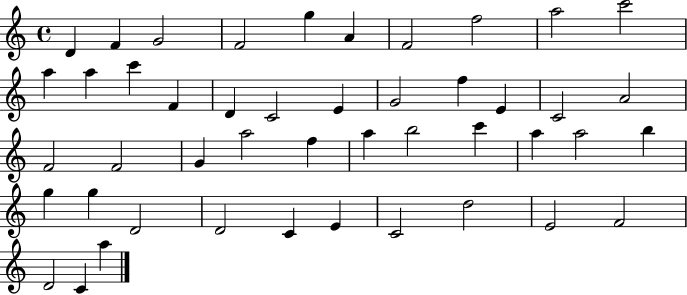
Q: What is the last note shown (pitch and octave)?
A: A5